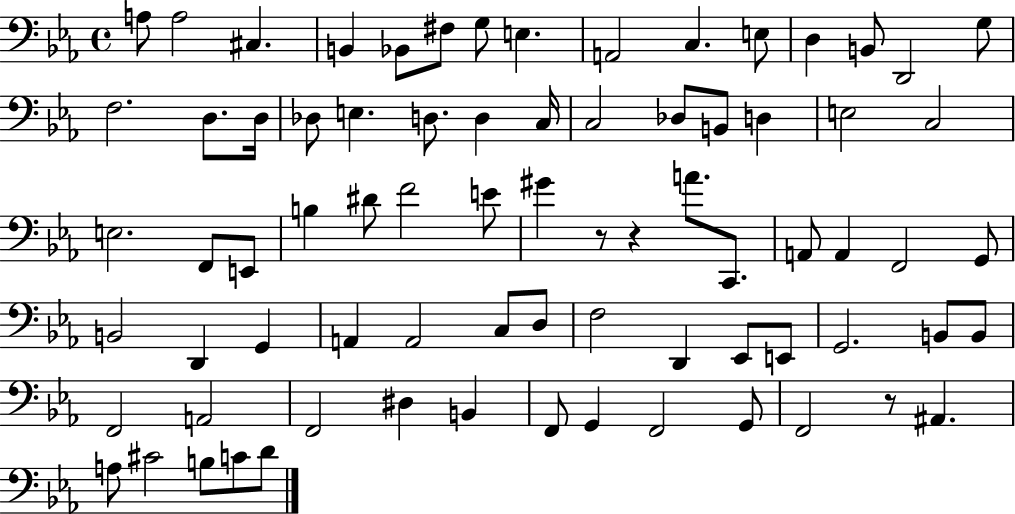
A3/e A3/h C#3/q. B2/q Bb2/e F#3/e G3/e E3/q. A2/h C3/q. E3/e D3/q B2/e D2/h G3/e F3/h. D3/e. D3/s Db3/e E3/q. D3/e. D3/q C3/s C3/h Db3/e B2/e D3/q E3/h C3/h E3/h. F2/e E2/e B3/q D#4/e F4/h E4/e G#4/q R/e R/q A4/e. C2/e. A2/e A2/q F2/h G2/e B2/h D2/q G2/q A2/q A2/h C3/e D3/e F3/h D2/q Eb2/e E2/e G2/h. B2/e B2/e F2/h A2/h F2/h D#3/q B2/q F2/e G2/q F2/h G2/e F2/h R/e A#2/q. A3/e C#4/h B3/e C4/e D4/e